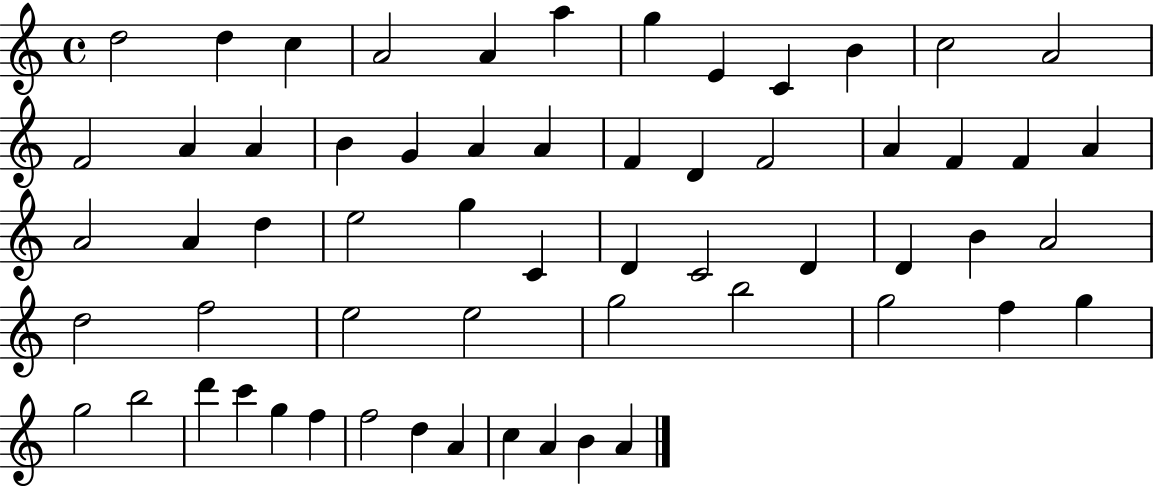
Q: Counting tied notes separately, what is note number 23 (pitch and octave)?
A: A4